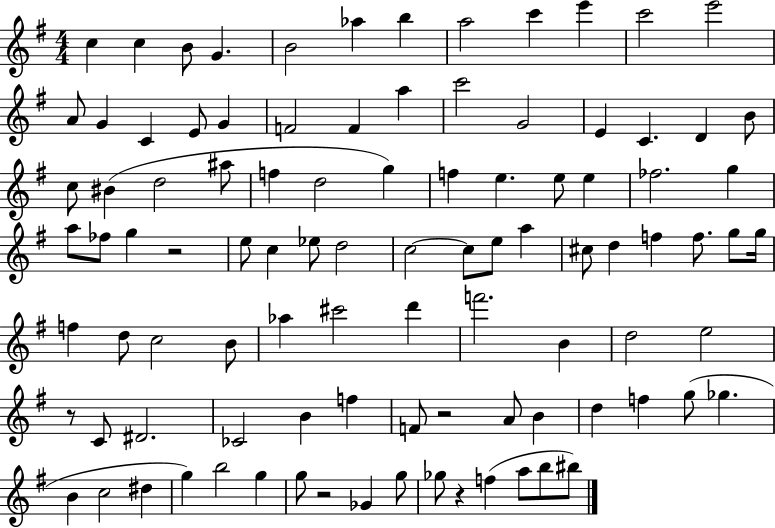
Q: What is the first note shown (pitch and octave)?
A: C5